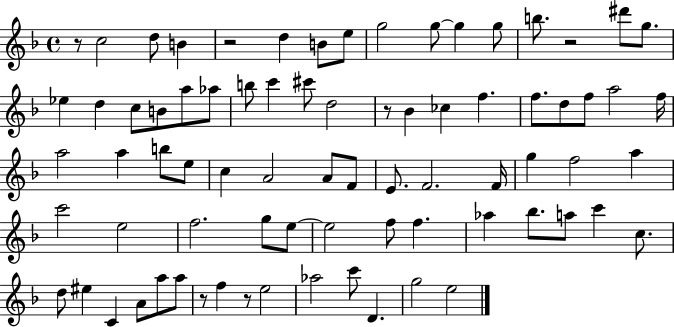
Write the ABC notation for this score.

X:1
T:
M:C
L:1/8
K:F
z c4 d =B2 | z4 d2 =B e | g4 g- g2 g | =b3/2 z4 ^d' g3/2 |
_e2 d2 c =B a _a | =b c'2 ^c' d4 | z B2 _c2 f3 | f3/2 d f a4 f/2 |
a4 a2 =b e | c2 A4 A F | E3/2 F6 F/2 | g2 f4 a2 |
c'4 e4 | f6 g e- | e4 f f3 | _a2 b3/2 =a c'2 c3/2 |
d ^e2 C2 A a a | z f2 z e4 | _a4 c' D3 | g4 e4 |]